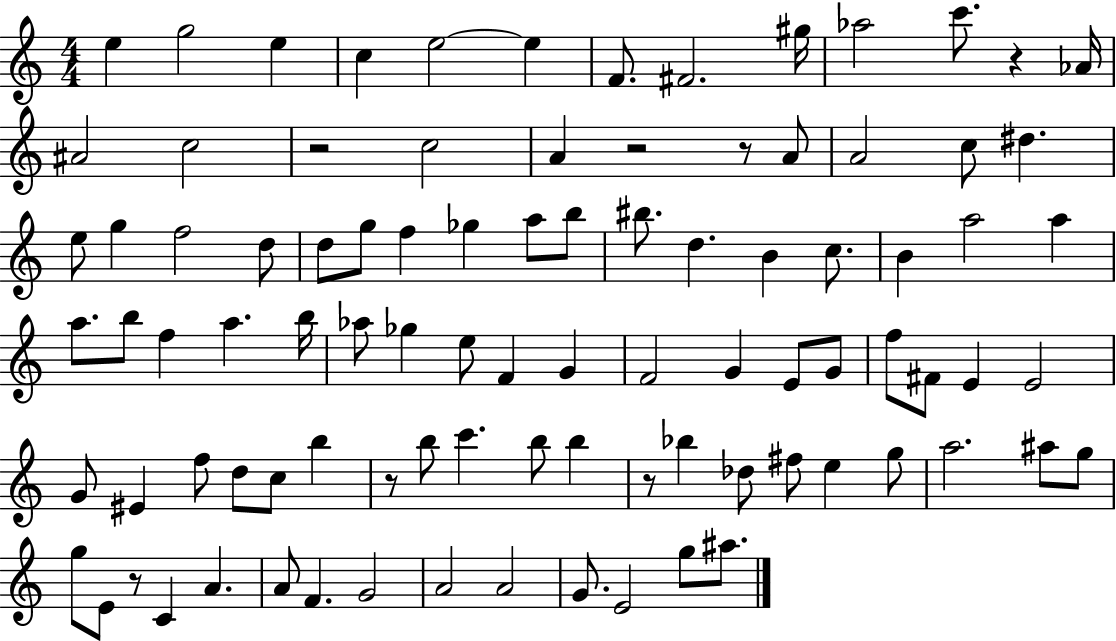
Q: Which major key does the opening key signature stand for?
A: C major